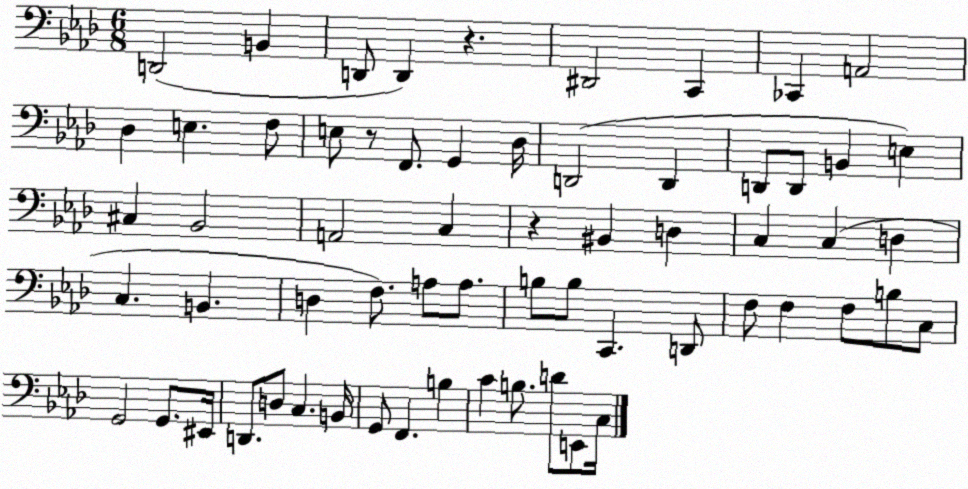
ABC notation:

X:1
T:
M:6/8
L:1/8
K:Ab clef=bass
(=D,,4 =B,,2 | =D,, =D,,2) z3 | ^D,,4 C,,2 | _C,,2 =A,,4 |
D,2 =E,3 F, | =E, z F,,3/2 G,,2 D,/2 | (=D,,4 =D,,2 | =D,, =D,, =B,,2 =E,2) |
^C,2 B,,4 | =A,,4 C,2 | z2 ^B,,2 =D,2 | C,2 (C,2 =D,2 |
C,3 =B,,3 | =D,2 F,3/2) =A, =A,3/2 | =B, =B, C,,3 =D,, | F, F,2 F, =B, C, |
G,,4 G,,3/2 ^E,,/2 | =D,,3/2 =D, C,3 =B,,/2 | G,, F,,3 =B,2 | C2 =B,3/2 =D =E,, C,/2 |]